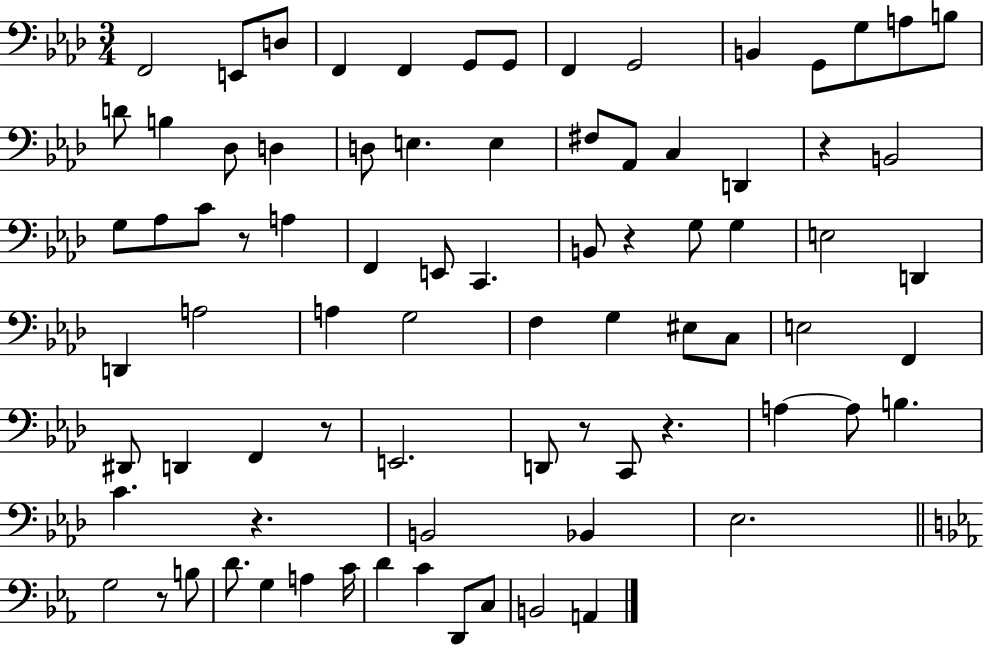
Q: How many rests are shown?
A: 8